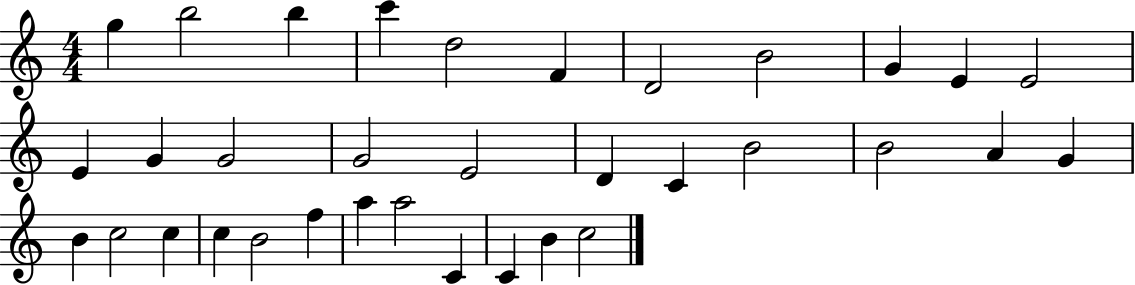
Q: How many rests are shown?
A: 0